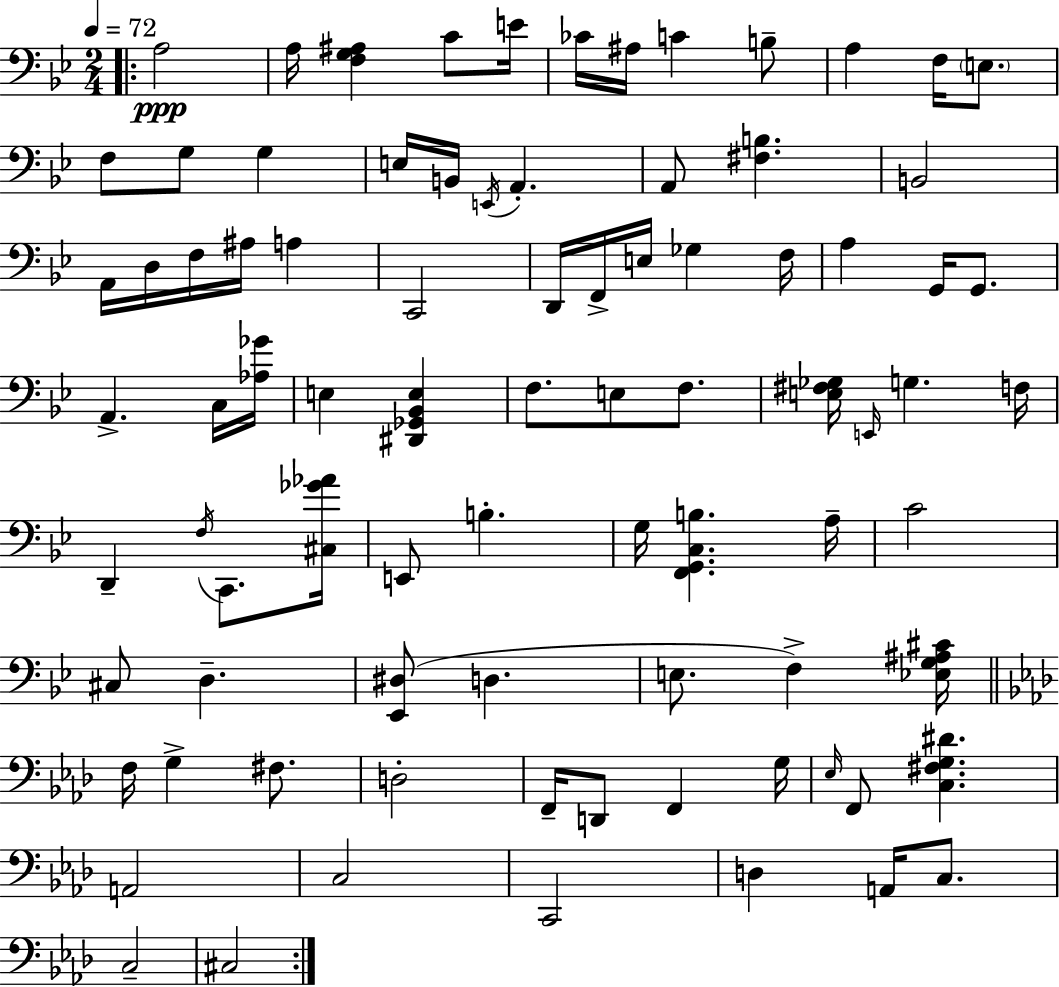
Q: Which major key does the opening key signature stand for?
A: Bb major